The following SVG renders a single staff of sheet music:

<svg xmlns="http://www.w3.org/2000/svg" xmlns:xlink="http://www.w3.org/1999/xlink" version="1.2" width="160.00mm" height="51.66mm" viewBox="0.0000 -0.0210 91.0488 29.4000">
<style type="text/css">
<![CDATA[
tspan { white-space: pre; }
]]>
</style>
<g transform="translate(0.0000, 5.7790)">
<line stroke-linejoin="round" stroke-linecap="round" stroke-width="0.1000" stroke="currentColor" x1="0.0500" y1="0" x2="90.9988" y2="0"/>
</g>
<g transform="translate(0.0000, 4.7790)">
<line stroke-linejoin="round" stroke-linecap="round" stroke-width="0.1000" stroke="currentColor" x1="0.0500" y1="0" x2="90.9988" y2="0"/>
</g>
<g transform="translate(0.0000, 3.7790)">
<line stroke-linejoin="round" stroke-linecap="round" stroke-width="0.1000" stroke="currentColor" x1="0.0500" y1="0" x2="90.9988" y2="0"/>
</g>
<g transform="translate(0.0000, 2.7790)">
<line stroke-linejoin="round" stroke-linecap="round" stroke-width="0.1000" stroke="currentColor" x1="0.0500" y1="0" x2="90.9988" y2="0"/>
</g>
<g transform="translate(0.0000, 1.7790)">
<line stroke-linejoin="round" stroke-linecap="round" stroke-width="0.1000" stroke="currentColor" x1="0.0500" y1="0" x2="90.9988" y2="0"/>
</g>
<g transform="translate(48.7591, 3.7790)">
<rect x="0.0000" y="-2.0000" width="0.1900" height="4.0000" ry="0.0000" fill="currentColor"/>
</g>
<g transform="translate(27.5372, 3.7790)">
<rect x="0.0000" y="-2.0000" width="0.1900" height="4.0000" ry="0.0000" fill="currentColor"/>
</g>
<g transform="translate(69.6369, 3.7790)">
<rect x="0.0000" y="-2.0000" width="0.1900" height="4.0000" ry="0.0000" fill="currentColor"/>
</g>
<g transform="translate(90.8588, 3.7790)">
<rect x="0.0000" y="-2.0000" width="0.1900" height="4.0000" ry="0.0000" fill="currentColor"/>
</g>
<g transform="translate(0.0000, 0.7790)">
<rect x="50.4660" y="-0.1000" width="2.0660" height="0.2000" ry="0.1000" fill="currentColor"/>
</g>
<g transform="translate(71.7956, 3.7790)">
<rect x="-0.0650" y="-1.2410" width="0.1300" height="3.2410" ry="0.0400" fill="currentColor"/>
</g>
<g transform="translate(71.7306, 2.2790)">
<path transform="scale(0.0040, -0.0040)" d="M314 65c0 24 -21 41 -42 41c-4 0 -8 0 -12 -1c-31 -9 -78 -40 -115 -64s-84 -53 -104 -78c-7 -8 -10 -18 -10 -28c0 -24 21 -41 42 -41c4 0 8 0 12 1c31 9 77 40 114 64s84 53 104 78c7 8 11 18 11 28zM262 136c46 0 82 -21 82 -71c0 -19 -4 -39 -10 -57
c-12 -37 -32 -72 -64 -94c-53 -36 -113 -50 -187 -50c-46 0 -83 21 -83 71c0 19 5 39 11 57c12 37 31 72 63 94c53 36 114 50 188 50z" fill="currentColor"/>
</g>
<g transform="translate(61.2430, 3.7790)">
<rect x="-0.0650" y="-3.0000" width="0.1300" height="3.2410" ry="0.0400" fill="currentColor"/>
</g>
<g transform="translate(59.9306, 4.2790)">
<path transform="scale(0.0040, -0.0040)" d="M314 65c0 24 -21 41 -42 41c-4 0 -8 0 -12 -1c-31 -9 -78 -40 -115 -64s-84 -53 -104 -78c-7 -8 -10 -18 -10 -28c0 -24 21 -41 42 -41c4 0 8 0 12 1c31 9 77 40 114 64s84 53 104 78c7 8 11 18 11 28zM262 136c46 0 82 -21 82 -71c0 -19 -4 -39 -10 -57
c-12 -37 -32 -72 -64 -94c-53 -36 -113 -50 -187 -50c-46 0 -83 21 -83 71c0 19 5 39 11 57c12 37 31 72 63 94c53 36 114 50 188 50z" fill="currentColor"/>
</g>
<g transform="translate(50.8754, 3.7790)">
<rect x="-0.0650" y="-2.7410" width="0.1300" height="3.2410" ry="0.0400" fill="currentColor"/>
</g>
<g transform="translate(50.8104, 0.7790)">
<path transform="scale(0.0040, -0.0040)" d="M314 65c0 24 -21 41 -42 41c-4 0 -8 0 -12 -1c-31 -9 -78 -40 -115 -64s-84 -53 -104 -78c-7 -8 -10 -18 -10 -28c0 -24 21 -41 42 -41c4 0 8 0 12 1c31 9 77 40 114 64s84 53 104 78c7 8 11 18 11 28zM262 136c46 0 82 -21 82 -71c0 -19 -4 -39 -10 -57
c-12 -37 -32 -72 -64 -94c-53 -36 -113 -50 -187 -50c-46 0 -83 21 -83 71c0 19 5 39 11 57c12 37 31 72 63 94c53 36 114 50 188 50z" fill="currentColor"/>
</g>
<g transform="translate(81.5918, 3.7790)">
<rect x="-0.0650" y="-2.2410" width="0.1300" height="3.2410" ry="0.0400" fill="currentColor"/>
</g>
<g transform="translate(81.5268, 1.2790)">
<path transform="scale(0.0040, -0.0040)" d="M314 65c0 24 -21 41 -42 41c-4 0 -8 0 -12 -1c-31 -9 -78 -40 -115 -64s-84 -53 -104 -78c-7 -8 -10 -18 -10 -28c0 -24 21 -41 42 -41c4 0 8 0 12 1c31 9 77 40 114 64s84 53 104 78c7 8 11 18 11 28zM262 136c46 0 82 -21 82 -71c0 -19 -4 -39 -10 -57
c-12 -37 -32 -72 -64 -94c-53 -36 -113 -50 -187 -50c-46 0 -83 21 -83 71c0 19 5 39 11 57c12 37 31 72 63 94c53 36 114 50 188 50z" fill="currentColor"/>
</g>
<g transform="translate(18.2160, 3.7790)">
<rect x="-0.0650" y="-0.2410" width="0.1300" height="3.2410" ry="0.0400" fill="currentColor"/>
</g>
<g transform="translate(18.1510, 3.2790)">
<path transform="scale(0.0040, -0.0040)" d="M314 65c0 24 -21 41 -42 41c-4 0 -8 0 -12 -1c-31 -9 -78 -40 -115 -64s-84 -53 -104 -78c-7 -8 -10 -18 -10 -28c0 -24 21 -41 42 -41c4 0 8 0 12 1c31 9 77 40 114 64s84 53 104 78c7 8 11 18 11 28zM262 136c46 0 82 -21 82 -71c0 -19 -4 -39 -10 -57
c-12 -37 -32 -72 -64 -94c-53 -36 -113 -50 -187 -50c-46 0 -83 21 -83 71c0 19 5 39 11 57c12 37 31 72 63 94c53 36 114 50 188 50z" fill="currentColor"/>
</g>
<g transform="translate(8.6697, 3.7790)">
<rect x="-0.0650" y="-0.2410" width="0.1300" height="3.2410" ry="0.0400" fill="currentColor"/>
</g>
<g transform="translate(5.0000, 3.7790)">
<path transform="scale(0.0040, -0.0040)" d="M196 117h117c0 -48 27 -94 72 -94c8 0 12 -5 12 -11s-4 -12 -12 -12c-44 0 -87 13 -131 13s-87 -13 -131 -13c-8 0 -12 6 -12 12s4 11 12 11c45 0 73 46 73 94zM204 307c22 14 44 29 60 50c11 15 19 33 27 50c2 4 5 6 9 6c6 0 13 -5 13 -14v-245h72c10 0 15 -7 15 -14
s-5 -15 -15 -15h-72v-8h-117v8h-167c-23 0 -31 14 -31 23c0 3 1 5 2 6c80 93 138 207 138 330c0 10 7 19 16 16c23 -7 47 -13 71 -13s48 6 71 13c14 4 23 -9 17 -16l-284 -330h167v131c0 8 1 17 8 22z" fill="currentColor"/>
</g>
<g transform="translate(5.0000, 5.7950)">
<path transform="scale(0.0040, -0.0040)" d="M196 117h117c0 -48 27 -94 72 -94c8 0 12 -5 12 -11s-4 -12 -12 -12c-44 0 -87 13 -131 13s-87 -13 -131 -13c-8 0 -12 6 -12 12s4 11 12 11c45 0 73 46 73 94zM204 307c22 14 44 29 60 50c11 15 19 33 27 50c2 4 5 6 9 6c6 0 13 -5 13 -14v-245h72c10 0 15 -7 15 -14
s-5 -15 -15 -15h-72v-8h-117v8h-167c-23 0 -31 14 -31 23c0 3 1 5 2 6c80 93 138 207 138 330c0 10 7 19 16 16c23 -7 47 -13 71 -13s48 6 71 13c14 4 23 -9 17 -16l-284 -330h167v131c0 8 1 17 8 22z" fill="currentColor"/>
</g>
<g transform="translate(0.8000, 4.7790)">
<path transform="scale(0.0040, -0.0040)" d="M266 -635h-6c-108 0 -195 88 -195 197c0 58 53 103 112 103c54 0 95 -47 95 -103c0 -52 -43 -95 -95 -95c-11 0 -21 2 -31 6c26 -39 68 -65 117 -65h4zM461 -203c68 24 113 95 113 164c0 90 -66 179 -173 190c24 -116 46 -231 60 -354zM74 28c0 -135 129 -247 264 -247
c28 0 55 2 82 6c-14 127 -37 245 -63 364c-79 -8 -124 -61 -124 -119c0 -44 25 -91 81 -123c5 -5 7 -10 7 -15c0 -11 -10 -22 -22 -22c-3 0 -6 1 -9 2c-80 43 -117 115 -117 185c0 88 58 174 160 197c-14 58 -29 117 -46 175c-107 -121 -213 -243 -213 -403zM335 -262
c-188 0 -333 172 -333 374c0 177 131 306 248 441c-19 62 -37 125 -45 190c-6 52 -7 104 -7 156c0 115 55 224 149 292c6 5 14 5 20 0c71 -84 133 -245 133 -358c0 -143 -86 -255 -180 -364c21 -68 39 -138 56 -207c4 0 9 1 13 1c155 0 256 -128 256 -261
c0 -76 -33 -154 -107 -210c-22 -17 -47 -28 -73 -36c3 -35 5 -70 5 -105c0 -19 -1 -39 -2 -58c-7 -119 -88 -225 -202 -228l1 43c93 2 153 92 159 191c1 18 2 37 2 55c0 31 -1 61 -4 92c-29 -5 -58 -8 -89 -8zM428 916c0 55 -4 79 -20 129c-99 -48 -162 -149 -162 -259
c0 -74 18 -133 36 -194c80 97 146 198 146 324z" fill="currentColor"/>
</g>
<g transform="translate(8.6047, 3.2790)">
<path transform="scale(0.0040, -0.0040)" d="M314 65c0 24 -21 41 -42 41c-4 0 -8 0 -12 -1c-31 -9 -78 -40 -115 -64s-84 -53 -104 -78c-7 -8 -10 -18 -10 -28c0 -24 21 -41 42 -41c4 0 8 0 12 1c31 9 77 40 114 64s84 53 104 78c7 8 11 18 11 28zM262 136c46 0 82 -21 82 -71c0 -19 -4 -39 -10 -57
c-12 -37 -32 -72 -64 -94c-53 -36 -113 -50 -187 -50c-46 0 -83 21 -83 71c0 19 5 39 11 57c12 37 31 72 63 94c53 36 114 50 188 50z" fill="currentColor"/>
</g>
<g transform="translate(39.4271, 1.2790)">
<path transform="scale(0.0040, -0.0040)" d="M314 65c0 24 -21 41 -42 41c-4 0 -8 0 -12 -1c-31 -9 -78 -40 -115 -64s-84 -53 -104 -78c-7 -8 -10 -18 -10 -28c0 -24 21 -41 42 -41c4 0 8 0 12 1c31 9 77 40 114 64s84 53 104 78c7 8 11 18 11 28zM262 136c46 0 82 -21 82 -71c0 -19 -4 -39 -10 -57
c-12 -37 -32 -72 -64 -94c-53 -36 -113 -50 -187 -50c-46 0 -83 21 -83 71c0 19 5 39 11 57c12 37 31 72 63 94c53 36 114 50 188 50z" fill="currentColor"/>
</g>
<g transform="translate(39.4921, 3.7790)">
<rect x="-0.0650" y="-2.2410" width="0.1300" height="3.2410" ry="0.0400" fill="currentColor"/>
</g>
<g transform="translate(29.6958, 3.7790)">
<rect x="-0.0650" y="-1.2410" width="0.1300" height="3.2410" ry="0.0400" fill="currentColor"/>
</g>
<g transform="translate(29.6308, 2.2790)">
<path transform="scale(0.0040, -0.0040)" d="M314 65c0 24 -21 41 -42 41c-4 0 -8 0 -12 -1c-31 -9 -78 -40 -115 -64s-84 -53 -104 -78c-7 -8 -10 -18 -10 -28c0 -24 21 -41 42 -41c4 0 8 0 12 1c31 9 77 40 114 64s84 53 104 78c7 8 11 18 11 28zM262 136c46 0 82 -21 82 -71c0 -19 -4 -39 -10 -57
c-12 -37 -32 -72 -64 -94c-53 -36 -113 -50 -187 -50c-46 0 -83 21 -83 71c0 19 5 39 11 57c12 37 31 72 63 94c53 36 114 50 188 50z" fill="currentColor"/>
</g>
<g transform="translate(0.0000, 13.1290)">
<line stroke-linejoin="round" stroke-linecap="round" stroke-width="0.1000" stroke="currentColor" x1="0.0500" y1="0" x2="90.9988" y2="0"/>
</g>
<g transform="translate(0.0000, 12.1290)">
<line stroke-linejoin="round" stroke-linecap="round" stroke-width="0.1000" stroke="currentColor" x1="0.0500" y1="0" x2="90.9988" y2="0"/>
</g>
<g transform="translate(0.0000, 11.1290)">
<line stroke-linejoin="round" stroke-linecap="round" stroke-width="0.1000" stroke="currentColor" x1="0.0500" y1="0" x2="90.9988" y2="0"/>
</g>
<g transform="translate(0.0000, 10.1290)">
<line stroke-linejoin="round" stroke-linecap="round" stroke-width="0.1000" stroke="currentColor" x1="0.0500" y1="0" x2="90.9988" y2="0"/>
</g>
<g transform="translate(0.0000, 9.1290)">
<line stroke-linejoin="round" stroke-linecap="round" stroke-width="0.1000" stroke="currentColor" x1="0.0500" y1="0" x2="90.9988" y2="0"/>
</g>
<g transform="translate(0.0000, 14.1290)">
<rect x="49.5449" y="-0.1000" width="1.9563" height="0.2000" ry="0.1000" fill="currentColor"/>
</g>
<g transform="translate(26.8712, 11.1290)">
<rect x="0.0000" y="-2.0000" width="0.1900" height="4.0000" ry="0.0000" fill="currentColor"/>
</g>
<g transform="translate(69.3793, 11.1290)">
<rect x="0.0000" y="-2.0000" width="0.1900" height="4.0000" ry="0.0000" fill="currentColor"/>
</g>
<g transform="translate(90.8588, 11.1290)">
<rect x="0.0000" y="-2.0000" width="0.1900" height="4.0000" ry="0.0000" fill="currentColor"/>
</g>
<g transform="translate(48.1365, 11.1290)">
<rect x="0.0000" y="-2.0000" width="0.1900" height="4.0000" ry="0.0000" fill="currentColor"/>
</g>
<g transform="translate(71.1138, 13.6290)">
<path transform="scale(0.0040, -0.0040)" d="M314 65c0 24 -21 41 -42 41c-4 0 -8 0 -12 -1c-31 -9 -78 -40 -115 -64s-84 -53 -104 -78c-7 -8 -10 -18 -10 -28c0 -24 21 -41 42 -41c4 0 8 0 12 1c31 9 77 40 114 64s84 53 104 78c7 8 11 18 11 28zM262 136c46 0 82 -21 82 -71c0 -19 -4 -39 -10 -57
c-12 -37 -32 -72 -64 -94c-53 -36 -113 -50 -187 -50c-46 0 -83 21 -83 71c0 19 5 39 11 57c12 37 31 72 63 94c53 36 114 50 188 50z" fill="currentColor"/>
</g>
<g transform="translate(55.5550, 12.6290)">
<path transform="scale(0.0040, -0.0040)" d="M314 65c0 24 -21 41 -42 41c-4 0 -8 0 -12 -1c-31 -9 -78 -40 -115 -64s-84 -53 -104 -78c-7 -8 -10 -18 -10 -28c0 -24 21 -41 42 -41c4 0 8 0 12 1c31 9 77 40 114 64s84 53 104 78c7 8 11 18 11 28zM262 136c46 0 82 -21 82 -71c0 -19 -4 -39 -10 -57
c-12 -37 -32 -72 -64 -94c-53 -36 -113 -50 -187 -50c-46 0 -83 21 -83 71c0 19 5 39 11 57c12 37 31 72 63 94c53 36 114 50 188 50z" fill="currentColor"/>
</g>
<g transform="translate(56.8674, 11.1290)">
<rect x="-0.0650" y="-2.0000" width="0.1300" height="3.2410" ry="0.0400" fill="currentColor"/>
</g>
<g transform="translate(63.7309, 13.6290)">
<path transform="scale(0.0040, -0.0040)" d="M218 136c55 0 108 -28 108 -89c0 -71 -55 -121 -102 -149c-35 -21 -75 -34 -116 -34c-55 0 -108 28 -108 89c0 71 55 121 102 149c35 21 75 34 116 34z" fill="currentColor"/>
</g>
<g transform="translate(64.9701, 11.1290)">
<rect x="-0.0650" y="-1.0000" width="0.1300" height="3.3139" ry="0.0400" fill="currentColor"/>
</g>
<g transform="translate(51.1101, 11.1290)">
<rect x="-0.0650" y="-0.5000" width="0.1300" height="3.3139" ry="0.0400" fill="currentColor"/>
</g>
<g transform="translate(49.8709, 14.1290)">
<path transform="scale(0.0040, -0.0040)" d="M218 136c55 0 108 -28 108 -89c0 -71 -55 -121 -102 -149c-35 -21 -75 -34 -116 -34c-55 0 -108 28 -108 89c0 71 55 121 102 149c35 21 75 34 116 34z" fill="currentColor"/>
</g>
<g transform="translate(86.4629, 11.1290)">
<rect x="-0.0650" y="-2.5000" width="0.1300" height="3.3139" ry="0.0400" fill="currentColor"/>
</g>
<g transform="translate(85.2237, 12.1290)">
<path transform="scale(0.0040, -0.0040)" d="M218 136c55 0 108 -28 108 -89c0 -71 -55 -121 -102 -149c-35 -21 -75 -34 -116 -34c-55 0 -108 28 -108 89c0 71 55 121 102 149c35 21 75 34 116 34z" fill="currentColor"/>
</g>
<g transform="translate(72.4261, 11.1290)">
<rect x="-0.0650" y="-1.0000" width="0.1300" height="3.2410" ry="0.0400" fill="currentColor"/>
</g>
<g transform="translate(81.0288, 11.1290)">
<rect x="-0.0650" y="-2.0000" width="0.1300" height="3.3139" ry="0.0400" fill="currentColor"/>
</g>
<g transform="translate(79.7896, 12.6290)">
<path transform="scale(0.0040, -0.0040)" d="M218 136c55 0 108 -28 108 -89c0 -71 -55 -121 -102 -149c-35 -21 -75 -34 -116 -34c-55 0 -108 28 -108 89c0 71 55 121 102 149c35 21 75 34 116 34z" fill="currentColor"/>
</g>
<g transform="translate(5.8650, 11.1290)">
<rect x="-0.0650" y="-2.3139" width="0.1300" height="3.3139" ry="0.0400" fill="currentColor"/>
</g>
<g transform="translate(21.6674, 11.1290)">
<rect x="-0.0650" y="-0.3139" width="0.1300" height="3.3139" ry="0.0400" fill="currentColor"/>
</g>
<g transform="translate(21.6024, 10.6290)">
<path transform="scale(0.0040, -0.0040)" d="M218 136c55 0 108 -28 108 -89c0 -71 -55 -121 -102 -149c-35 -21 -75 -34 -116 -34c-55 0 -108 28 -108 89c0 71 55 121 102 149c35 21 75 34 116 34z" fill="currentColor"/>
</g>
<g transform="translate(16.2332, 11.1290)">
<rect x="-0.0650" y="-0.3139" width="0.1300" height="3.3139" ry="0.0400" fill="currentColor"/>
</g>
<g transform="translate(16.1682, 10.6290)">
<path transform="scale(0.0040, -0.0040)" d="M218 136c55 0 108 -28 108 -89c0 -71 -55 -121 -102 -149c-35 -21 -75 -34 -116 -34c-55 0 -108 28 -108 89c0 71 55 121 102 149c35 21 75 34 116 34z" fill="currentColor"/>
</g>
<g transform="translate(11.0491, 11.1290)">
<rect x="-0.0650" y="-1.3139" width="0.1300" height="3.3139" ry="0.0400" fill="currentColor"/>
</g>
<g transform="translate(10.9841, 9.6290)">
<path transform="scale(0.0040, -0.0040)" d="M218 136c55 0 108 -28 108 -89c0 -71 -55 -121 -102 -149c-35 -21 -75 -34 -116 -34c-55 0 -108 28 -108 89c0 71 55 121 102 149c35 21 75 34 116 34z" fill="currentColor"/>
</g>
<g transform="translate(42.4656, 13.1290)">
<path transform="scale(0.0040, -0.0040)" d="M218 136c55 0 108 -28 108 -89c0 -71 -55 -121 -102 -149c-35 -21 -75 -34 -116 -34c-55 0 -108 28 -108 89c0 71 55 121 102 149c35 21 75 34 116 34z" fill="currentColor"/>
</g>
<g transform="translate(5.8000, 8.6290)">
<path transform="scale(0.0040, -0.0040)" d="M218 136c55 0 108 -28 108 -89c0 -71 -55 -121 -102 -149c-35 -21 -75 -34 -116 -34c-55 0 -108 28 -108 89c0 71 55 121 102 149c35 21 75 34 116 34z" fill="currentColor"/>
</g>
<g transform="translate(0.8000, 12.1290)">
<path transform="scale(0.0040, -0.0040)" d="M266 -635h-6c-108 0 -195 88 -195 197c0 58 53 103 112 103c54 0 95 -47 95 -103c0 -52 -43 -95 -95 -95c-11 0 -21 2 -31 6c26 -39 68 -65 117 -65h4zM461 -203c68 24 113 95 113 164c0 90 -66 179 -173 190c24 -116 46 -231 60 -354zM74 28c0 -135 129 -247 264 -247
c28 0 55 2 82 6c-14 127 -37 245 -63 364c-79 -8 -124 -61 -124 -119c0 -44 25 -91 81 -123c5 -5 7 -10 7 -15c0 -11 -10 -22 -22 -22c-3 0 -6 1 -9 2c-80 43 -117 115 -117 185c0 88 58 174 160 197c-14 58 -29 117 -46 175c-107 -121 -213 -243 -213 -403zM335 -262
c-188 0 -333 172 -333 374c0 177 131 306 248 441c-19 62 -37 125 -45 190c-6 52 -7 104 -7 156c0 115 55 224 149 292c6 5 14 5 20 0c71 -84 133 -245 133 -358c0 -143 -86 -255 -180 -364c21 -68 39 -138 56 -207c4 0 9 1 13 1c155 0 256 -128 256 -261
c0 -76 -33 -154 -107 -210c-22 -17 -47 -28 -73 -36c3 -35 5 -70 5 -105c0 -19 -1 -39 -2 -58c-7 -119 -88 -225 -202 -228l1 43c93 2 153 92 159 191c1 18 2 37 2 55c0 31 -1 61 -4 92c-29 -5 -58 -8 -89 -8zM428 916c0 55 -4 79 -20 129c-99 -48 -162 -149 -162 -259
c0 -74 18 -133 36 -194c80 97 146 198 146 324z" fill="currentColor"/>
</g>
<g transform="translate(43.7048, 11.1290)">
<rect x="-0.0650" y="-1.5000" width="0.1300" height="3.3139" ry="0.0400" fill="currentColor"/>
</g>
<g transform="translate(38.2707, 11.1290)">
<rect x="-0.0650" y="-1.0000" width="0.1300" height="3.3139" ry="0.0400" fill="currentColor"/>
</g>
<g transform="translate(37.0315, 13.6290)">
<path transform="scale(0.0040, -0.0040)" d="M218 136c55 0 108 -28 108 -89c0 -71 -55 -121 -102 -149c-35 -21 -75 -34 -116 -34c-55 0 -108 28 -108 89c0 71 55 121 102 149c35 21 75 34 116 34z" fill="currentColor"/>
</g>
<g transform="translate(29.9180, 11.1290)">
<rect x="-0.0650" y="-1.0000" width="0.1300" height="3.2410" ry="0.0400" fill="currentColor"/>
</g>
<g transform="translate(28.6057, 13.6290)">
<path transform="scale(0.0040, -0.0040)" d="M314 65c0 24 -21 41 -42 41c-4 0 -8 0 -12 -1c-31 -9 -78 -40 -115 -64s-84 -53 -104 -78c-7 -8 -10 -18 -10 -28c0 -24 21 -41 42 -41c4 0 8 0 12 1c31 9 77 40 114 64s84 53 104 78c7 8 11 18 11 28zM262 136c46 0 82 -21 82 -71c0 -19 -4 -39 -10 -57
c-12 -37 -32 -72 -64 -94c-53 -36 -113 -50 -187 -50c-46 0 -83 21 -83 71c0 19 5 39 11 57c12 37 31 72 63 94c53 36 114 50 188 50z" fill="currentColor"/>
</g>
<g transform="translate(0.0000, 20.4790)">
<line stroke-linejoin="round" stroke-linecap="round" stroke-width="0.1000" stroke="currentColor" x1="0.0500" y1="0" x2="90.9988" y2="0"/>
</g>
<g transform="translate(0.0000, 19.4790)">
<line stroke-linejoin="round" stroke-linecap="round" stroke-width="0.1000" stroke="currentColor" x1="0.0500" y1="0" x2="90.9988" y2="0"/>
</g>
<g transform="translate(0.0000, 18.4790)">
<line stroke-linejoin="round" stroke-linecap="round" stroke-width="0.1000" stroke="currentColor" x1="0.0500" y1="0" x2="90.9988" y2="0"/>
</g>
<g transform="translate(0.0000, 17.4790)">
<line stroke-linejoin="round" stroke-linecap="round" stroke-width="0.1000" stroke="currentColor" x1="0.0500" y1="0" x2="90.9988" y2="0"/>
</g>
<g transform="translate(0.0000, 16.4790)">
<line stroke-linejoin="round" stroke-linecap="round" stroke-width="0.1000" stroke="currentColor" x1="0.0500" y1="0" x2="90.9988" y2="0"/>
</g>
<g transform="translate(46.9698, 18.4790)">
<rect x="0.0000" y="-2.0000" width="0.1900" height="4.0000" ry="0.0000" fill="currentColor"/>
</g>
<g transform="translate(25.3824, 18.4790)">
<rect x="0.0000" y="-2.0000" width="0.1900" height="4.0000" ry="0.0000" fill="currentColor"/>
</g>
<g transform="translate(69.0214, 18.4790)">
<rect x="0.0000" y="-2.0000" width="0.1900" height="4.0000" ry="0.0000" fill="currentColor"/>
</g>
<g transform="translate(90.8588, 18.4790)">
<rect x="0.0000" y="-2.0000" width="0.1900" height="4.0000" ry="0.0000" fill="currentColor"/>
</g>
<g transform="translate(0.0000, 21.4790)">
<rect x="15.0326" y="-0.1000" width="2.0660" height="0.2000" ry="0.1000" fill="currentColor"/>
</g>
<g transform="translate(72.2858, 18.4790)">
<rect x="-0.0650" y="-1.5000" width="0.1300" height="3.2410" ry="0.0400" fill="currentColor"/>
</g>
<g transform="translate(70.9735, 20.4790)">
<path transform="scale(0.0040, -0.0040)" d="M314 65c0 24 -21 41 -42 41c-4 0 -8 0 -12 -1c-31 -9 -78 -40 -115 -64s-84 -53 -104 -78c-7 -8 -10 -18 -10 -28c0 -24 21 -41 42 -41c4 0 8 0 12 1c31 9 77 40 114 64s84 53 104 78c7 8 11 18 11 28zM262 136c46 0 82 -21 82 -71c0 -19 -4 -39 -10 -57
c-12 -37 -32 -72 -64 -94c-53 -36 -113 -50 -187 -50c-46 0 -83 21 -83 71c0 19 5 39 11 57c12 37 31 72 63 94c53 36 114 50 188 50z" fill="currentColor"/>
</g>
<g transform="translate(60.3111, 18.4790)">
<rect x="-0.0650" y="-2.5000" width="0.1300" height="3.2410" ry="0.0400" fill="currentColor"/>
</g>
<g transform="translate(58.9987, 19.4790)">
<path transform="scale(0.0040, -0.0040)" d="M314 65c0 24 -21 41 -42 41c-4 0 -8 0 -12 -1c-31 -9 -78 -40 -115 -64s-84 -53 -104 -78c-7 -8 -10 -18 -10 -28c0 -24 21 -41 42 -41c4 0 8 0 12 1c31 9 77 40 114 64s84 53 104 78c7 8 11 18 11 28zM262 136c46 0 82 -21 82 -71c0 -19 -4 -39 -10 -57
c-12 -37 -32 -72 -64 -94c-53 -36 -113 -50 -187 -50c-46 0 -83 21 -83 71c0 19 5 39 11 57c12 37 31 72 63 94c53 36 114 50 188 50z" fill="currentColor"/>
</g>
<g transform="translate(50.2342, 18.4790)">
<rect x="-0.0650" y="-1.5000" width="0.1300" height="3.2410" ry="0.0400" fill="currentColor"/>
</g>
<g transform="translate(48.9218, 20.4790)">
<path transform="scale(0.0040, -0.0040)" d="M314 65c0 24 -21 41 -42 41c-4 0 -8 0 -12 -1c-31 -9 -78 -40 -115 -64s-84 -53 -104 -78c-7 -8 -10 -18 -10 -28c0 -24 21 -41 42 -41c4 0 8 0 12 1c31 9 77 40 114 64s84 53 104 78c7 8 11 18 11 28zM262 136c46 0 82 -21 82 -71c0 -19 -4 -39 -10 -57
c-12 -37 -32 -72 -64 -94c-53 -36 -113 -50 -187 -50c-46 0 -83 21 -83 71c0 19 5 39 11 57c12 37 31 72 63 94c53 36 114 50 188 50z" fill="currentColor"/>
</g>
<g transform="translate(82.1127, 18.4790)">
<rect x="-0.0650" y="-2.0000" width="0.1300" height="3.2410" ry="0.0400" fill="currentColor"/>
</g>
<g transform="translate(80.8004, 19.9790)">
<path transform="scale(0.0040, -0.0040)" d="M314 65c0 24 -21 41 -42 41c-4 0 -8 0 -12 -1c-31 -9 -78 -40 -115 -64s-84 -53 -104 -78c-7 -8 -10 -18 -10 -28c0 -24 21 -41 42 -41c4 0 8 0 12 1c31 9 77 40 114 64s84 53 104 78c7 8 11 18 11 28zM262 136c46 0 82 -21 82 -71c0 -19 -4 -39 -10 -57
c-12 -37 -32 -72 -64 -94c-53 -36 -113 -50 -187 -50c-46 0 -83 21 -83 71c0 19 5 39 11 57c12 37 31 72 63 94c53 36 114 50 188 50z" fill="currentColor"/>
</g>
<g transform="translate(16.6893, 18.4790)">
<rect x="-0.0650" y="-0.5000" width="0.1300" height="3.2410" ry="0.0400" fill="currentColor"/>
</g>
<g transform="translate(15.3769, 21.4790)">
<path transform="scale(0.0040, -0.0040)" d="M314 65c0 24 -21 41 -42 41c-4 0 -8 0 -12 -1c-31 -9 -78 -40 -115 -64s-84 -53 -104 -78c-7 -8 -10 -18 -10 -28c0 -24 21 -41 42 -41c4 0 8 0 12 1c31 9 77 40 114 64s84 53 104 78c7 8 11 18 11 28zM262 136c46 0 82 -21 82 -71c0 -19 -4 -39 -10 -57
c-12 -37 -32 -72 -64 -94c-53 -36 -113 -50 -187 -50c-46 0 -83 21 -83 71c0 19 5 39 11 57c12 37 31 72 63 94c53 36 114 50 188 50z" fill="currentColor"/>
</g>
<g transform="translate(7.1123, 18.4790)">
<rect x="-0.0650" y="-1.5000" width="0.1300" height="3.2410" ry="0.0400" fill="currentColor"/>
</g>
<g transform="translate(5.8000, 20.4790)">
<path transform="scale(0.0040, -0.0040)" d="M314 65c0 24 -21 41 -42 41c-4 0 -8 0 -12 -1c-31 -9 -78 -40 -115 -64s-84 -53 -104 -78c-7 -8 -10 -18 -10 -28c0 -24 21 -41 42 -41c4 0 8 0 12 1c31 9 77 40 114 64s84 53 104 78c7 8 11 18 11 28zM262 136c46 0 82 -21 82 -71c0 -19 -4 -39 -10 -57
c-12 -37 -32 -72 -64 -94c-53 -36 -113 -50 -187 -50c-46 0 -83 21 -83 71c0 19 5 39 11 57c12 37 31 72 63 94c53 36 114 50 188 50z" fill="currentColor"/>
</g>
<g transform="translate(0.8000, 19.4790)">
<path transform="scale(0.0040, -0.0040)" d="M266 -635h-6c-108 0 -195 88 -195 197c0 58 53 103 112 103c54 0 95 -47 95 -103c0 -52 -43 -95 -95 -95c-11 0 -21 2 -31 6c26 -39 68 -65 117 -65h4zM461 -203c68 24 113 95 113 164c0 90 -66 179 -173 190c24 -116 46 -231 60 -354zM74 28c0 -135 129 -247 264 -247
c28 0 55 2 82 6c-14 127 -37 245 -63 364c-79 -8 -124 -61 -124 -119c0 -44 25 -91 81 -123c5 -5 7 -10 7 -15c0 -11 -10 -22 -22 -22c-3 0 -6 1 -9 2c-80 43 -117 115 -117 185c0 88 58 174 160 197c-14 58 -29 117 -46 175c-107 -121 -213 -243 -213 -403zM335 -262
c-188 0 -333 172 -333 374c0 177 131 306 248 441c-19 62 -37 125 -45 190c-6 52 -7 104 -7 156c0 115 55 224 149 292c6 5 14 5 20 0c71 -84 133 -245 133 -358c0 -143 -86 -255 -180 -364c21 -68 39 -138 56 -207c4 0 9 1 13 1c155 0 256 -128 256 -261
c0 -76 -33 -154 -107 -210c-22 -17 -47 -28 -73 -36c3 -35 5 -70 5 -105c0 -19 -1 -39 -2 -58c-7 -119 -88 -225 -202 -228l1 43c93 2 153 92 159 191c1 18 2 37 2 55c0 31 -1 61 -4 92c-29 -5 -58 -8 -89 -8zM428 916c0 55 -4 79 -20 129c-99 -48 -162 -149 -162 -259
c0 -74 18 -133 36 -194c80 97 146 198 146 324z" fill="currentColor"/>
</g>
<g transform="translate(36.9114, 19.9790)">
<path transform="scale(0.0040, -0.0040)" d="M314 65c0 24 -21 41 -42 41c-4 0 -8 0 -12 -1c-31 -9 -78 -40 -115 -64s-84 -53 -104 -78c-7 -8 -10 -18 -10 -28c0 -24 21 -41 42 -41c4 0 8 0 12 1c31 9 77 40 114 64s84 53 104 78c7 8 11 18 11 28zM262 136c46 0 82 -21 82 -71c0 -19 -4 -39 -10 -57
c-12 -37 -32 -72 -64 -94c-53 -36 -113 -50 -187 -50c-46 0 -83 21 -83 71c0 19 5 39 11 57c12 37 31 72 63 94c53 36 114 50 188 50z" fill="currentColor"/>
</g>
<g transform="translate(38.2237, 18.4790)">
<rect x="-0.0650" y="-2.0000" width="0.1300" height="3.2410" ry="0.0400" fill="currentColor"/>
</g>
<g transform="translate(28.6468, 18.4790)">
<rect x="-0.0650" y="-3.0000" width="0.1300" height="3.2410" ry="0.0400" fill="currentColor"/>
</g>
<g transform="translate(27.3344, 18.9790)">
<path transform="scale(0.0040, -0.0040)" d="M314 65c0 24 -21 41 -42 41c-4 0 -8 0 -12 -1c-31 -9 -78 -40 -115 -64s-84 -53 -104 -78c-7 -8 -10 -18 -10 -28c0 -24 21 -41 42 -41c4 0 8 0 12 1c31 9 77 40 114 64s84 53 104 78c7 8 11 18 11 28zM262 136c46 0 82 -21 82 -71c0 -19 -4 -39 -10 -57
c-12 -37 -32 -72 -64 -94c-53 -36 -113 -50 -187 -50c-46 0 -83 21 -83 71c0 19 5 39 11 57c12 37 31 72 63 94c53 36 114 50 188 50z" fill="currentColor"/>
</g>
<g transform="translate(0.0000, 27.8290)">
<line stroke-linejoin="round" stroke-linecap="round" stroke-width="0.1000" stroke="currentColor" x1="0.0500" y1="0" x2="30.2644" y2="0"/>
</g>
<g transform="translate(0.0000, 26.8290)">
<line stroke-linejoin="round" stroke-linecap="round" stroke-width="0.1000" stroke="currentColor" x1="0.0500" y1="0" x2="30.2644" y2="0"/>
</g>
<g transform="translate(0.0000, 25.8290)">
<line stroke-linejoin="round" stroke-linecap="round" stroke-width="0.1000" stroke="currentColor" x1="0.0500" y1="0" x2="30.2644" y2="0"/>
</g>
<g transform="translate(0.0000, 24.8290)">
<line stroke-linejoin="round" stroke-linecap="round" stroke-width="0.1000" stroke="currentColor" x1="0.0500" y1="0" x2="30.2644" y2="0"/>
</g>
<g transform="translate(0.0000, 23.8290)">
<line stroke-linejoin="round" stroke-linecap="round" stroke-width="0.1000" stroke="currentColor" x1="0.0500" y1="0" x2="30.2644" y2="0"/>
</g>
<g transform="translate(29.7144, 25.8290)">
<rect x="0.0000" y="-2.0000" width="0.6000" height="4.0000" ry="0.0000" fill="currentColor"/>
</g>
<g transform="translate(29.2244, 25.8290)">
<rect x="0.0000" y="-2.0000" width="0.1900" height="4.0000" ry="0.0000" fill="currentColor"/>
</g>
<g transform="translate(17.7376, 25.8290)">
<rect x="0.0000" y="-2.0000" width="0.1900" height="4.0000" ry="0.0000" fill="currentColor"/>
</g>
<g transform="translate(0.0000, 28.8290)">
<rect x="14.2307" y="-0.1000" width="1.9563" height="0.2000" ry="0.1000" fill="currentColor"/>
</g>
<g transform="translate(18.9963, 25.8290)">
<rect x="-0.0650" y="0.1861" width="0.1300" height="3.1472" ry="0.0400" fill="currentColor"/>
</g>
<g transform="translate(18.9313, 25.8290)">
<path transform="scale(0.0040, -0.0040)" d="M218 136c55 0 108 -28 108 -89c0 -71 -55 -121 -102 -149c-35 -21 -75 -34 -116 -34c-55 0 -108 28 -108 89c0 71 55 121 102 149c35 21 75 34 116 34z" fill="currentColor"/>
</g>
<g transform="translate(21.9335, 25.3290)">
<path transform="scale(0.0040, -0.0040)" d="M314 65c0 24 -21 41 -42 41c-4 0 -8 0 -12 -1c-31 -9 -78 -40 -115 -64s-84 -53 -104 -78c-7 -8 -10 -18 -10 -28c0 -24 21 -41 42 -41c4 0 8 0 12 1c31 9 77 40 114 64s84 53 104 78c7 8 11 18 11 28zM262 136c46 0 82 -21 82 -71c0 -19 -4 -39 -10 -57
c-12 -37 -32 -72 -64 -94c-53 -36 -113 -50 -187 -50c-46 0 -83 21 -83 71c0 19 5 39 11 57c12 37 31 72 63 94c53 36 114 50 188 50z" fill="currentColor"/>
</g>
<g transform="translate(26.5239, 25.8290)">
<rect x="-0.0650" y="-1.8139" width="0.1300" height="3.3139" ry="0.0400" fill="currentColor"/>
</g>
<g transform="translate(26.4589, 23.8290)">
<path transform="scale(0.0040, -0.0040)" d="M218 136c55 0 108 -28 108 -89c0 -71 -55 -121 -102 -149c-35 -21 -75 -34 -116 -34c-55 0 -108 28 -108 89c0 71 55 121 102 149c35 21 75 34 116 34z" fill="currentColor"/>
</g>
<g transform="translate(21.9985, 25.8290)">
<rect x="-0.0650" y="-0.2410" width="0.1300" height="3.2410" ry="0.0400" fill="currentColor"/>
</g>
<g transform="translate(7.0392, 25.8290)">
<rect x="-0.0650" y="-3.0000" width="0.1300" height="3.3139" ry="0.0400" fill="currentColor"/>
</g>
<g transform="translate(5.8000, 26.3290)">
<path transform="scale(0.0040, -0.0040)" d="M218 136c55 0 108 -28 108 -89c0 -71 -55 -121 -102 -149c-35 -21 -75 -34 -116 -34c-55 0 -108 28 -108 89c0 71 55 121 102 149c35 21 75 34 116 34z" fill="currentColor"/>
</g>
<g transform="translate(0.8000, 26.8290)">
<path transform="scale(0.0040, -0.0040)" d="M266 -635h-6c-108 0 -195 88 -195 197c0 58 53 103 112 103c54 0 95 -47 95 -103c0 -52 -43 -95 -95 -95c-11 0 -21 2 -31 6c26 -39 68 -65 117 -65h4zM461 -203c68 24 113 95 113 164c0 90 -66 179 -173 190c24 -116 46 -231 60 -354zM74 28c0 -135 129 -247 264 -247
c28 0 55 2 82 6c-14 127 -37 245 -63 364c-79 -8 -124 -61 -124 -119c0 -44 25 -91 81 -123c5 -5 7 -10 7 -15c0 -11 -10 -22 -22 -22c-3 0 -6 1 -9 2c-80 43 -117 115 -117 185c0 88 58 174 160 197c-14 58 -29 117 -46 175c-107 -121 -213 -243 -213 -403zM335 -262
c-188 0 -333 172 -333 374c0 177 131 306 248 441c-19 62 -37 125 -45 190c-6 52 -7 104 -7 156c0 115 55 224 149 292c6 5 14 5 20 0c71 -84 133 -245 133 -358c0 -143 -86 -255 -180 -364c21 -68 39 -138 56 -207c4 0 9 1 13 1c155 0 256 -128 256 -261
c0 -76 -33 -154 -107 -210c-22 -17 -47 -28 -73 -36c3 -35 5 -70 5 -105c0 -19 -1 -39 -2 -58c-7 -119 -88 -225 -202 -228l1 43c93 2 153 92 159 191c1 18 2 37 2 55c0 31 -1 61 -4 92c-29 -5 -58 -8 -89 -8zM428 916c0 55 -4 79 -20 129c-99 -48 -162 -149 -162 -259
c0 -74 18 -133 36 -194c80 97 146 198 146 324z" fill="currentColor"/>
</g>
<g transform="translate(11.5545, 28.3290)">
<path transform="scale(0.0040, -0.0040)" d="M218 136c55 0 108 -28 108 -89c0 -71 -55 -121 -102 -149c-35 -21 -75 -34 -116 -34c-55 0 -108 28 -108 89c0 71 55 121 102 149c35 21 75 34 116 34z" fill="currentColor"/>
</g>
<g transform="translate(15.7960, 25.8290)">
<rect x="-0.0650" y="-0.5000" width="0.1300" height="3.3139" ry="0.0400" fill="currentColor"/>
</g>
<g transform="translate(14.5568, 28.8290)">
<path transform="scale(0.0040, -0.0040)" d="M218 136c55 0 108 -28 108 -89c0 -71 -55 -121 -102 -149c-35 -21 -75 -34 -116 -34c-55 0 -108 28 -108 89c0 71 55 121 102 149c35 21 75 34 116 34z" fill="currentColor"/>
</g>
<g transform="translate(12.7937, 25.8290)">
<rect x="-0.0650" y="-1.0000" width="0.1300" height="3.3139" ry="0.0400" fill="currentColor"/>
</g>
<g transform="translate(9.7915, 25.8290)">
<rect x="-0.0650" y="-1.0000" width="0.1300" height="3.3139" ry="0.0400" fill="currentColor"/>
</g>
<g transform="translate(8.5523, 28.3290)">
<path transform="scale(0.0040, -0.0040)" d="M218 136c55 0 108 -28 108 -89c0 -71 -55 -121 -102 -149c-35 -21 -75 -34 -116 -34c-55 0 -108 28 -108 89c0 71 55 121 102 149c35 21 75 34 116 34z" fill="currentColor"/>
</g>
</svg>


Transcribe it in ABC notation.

X:1
T:
M:4/4
L:1/8
K:C
c4 c4 | e4 g4 | a4 A4 | e4 g4 |
g2 e2 c2 c2 | D4 D2 E2 | C2 F4 D2 | D4 F2 G2 |
E4 C4 | A4 F4 | E4 G4 | E4 F4 |
A2 D2 D2 C2 | B2 c4 f2 |]